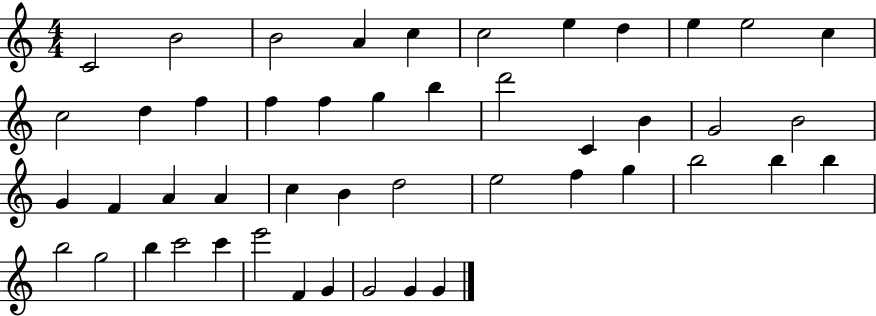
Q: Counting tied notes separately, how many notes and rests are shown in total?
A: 47